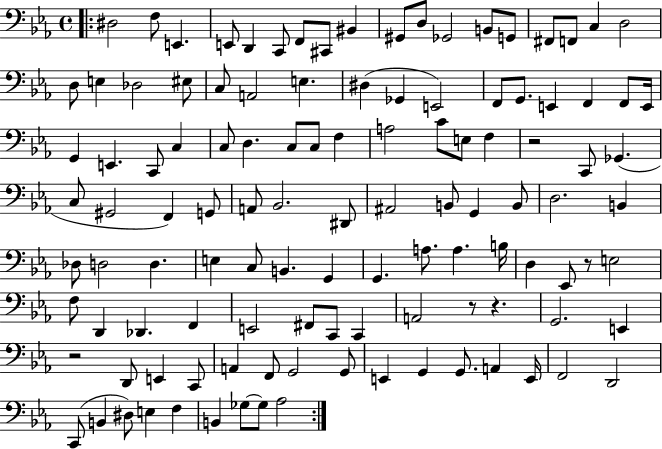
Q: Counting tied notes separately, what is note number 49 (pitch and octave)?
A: Gb2